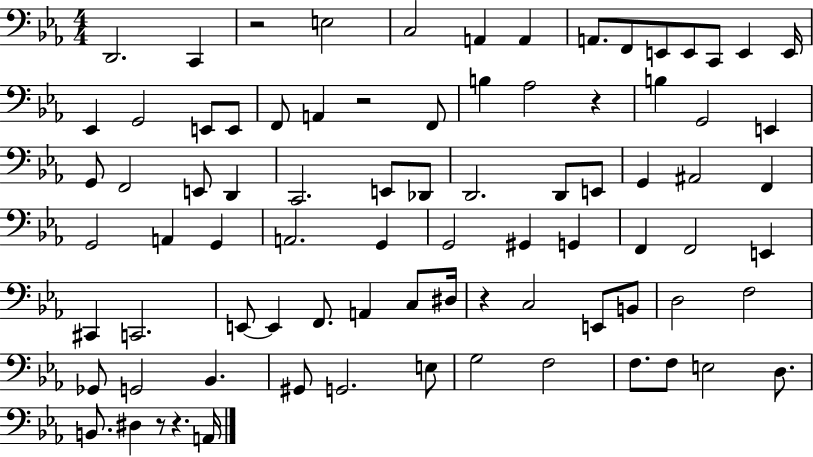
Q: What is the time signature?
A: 4/4